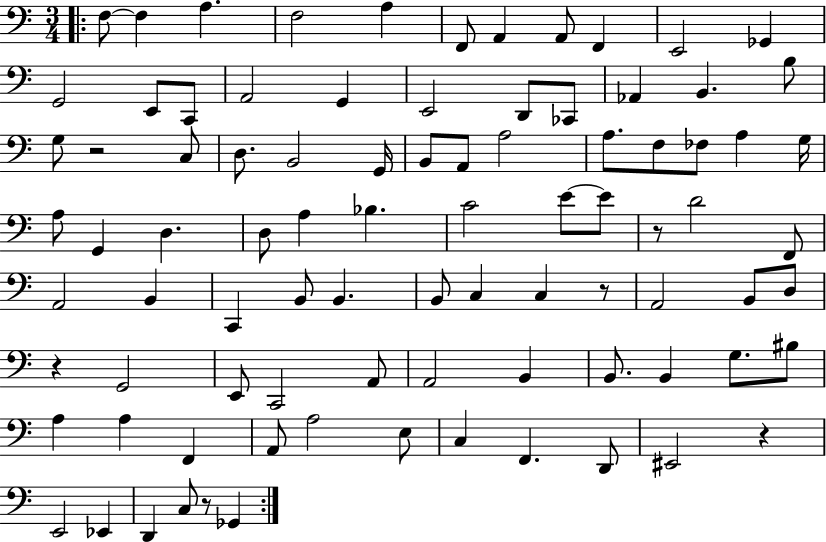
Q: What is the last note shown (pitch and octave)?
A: Gb2